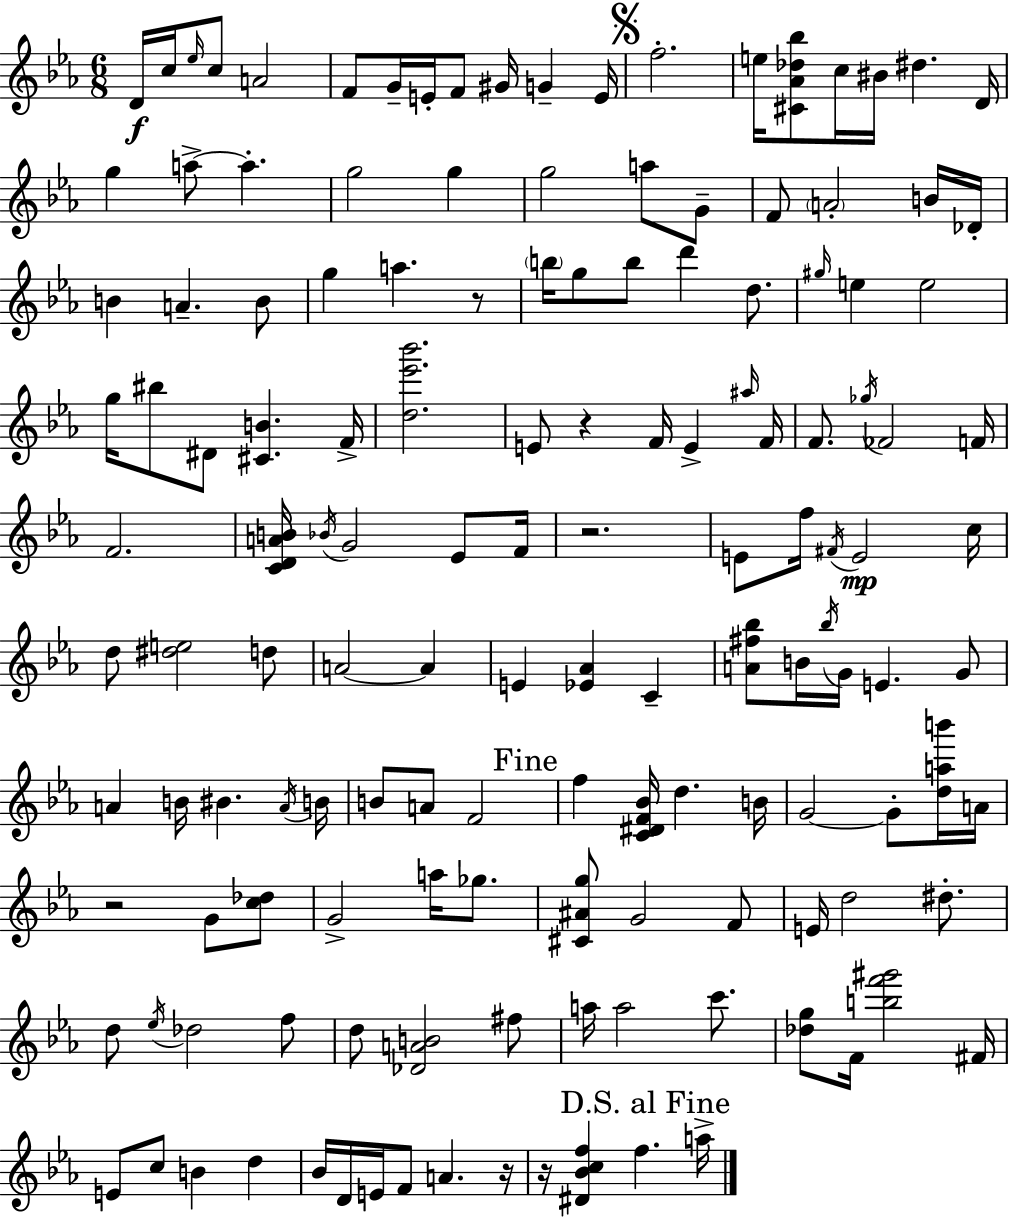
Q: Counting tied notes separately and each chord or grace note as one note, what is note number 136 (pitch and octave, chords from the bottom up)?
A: F5